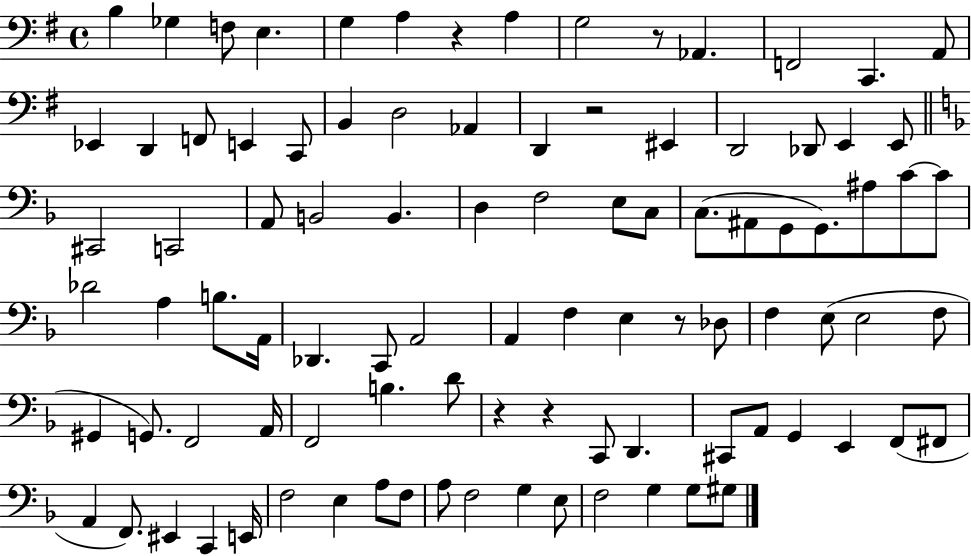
X:1
T:
M:C
L:1/8
K:G clef=bass
B,2 _G,2 =F, E,3 | G,2 A,2 z2 A,2 | G,4 z _A,,3 | =F,,4 C,,3 A,, |
_E,,2 D,,2 =F,, =E,,2 C,, | B,,2 D,4 _A,,2 | D,,2 z4 ^E,,2 | D,,4 _D,, E,,2 E,, ||
K:Dm clef=bass
^C,,4 =C,,4 | A,, =B,,4 =B,,3 | D,2 F,4 E, C, | (C,3/2 ^A,, G,, G,,3/2) ^A, C- C |
_D4 A,2 =B,3/2 A,,/2 | _D,,3 C,, A,,4 | A,,2 F,2 E,2 z _D, | F,2 (E, E,4 F, |
^G,,2 =G,,3/2) F,,4 A,,/2 | F,,4 =B,3 D | z2 z2 C,, D,,3 | ^C,, A,, G,,2 E,,2 (F,, ^F,, |
A,,2 F,,3/2) ^E,,2 C,,2 =E,,/2 | F,4 E,2 A, F, | A, F,4 G,2 E, | F,4 G,2 G, ^G, |]